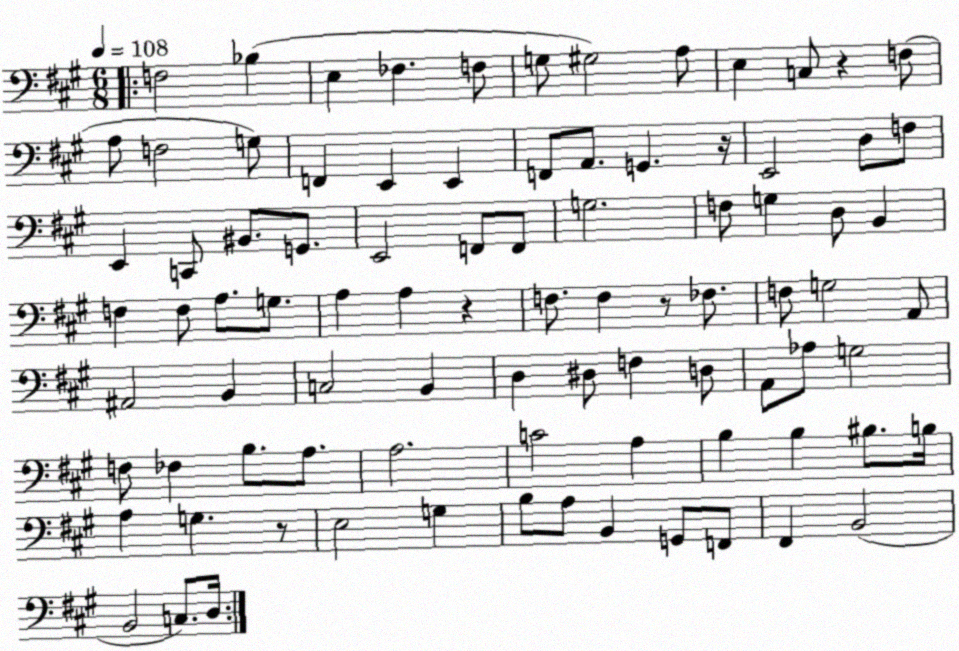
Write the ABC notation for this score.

X:1
T:
M:6/8
L:1/8
Q:1/4=108
K:A clef=bass
|: =F,4 (_B,2 | E,2 _F,3 =F, | =G, ^G,4) A, | E,2 =C, z2 (=F, |
A, =F,4 =G,) | =F,,2 E,,2 E,,2 | =F,, A,,3/2 =G,,3 z/2 | E,,4 D, =F, |
E,,2 =C,, ^B,,3/2 =G,,3/2 | E,,4 =F,, =F,, | =G,6 | =F, =G,2 D, B,,2 |
=F,2 =F, A,3/2 =G,3/2 | A,2 A,2 z2 | =F,3/2 =F,2 z _F,3/2 | =F, =G,4 A,, |
^A,,4 B,,2 | =C,4 B,,2 | D,2 ^D, =F,2 =D, | A,, _A, =G,4 |
=F, _F,2 B,3/2 A,3/2 | A,6 | =C4 A,2 | B,2 B,2 ^B,3/2 =B,/2 |
A,2 =G,3 z | E,4 =G,2 | B, A, B,,2 =G,, =F,, | F,,2 (B,,4 |
B,,4 =C,3/2) D,/2 :|